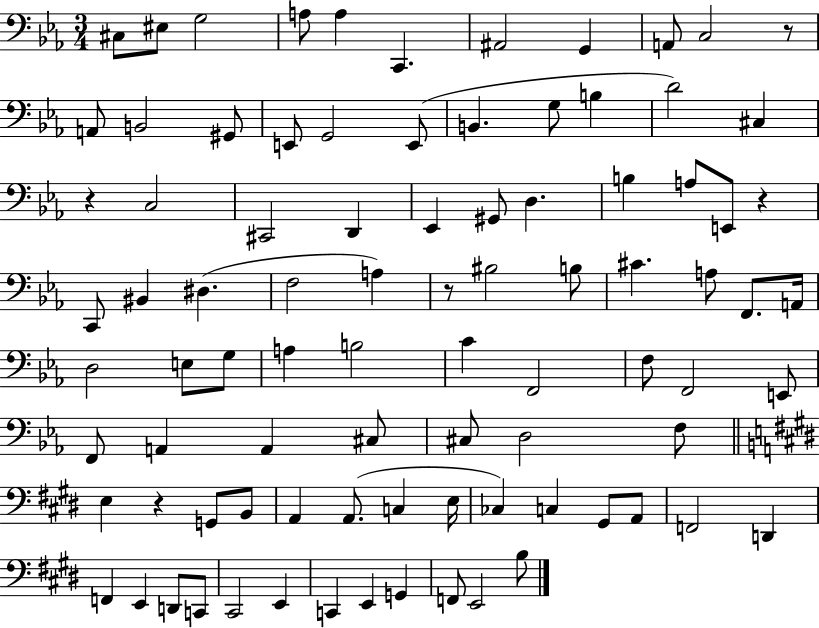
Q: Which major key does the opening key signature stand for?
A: Eb major